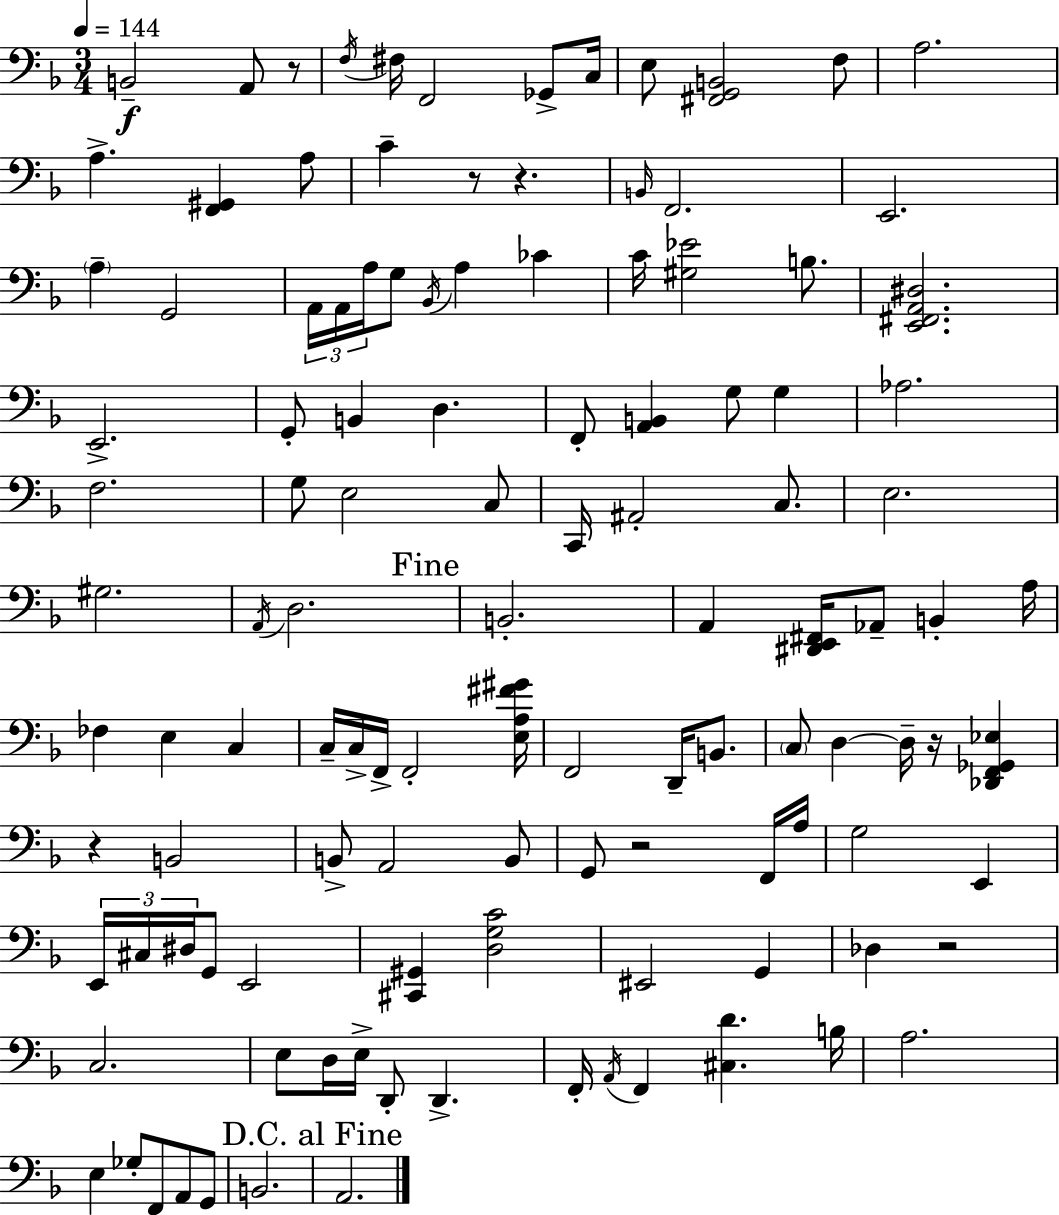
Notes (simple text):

B2/h A2/e R/e {F3/s} F#3/s F2/h Gb2/e C3/s E3/e [F#2,G2,B2]/h F3/e A3/h. A3/q. [F2,G#2]/q A3/e C4/q R/e R/q. {B2/s} F2/h. E2/h. A3/q G2/h 3(A2/s A2/s A3/s) G3/e {Bb2/s} A3/q Cb4/q C4/s [G#3,Eb4]/h B3/e. [E2,F#2,A2,D#3]/h. E2/h. G2/e B2/q D3/q. F2/e [A2,B2]/q G3/e G3/q Ab3/h. F3/h. G3/e E3/h C3/e C2/s A#2/h C3/e. E3/h. G#3/h. {A2/s} D3/h. B2/h. A2/q [D#2,E2,F#2]/s Ab2/e B2/q A3/s Fb3/q E3/q C3/q C3/s C3/s F2/s F2/h [E3,A3,F#4,G#4]/s F2/h D2/s B2/e. C3/e D3/q D3/s R/s [Db2,F2,Gb2,Eb3]/q R/q B2/h B2/e A2/h B2/e G2/e R/h F2/s A3/s G3/h E2/q 3(E2/s C#3/s D#3/s) G2/e E2/h [C#2,G#2]/q [D3,G3,C4]/h E#2/h G2/q Db3/q R/h C3/h. E3/e D3/s E3/s D2/e D2/q. F2/s {A2/s} F2/q [C#3,D4]/q. B3/s A3/h. E3/q Gb3/e F2/e A2/e G2/e B2/h. A2/h.